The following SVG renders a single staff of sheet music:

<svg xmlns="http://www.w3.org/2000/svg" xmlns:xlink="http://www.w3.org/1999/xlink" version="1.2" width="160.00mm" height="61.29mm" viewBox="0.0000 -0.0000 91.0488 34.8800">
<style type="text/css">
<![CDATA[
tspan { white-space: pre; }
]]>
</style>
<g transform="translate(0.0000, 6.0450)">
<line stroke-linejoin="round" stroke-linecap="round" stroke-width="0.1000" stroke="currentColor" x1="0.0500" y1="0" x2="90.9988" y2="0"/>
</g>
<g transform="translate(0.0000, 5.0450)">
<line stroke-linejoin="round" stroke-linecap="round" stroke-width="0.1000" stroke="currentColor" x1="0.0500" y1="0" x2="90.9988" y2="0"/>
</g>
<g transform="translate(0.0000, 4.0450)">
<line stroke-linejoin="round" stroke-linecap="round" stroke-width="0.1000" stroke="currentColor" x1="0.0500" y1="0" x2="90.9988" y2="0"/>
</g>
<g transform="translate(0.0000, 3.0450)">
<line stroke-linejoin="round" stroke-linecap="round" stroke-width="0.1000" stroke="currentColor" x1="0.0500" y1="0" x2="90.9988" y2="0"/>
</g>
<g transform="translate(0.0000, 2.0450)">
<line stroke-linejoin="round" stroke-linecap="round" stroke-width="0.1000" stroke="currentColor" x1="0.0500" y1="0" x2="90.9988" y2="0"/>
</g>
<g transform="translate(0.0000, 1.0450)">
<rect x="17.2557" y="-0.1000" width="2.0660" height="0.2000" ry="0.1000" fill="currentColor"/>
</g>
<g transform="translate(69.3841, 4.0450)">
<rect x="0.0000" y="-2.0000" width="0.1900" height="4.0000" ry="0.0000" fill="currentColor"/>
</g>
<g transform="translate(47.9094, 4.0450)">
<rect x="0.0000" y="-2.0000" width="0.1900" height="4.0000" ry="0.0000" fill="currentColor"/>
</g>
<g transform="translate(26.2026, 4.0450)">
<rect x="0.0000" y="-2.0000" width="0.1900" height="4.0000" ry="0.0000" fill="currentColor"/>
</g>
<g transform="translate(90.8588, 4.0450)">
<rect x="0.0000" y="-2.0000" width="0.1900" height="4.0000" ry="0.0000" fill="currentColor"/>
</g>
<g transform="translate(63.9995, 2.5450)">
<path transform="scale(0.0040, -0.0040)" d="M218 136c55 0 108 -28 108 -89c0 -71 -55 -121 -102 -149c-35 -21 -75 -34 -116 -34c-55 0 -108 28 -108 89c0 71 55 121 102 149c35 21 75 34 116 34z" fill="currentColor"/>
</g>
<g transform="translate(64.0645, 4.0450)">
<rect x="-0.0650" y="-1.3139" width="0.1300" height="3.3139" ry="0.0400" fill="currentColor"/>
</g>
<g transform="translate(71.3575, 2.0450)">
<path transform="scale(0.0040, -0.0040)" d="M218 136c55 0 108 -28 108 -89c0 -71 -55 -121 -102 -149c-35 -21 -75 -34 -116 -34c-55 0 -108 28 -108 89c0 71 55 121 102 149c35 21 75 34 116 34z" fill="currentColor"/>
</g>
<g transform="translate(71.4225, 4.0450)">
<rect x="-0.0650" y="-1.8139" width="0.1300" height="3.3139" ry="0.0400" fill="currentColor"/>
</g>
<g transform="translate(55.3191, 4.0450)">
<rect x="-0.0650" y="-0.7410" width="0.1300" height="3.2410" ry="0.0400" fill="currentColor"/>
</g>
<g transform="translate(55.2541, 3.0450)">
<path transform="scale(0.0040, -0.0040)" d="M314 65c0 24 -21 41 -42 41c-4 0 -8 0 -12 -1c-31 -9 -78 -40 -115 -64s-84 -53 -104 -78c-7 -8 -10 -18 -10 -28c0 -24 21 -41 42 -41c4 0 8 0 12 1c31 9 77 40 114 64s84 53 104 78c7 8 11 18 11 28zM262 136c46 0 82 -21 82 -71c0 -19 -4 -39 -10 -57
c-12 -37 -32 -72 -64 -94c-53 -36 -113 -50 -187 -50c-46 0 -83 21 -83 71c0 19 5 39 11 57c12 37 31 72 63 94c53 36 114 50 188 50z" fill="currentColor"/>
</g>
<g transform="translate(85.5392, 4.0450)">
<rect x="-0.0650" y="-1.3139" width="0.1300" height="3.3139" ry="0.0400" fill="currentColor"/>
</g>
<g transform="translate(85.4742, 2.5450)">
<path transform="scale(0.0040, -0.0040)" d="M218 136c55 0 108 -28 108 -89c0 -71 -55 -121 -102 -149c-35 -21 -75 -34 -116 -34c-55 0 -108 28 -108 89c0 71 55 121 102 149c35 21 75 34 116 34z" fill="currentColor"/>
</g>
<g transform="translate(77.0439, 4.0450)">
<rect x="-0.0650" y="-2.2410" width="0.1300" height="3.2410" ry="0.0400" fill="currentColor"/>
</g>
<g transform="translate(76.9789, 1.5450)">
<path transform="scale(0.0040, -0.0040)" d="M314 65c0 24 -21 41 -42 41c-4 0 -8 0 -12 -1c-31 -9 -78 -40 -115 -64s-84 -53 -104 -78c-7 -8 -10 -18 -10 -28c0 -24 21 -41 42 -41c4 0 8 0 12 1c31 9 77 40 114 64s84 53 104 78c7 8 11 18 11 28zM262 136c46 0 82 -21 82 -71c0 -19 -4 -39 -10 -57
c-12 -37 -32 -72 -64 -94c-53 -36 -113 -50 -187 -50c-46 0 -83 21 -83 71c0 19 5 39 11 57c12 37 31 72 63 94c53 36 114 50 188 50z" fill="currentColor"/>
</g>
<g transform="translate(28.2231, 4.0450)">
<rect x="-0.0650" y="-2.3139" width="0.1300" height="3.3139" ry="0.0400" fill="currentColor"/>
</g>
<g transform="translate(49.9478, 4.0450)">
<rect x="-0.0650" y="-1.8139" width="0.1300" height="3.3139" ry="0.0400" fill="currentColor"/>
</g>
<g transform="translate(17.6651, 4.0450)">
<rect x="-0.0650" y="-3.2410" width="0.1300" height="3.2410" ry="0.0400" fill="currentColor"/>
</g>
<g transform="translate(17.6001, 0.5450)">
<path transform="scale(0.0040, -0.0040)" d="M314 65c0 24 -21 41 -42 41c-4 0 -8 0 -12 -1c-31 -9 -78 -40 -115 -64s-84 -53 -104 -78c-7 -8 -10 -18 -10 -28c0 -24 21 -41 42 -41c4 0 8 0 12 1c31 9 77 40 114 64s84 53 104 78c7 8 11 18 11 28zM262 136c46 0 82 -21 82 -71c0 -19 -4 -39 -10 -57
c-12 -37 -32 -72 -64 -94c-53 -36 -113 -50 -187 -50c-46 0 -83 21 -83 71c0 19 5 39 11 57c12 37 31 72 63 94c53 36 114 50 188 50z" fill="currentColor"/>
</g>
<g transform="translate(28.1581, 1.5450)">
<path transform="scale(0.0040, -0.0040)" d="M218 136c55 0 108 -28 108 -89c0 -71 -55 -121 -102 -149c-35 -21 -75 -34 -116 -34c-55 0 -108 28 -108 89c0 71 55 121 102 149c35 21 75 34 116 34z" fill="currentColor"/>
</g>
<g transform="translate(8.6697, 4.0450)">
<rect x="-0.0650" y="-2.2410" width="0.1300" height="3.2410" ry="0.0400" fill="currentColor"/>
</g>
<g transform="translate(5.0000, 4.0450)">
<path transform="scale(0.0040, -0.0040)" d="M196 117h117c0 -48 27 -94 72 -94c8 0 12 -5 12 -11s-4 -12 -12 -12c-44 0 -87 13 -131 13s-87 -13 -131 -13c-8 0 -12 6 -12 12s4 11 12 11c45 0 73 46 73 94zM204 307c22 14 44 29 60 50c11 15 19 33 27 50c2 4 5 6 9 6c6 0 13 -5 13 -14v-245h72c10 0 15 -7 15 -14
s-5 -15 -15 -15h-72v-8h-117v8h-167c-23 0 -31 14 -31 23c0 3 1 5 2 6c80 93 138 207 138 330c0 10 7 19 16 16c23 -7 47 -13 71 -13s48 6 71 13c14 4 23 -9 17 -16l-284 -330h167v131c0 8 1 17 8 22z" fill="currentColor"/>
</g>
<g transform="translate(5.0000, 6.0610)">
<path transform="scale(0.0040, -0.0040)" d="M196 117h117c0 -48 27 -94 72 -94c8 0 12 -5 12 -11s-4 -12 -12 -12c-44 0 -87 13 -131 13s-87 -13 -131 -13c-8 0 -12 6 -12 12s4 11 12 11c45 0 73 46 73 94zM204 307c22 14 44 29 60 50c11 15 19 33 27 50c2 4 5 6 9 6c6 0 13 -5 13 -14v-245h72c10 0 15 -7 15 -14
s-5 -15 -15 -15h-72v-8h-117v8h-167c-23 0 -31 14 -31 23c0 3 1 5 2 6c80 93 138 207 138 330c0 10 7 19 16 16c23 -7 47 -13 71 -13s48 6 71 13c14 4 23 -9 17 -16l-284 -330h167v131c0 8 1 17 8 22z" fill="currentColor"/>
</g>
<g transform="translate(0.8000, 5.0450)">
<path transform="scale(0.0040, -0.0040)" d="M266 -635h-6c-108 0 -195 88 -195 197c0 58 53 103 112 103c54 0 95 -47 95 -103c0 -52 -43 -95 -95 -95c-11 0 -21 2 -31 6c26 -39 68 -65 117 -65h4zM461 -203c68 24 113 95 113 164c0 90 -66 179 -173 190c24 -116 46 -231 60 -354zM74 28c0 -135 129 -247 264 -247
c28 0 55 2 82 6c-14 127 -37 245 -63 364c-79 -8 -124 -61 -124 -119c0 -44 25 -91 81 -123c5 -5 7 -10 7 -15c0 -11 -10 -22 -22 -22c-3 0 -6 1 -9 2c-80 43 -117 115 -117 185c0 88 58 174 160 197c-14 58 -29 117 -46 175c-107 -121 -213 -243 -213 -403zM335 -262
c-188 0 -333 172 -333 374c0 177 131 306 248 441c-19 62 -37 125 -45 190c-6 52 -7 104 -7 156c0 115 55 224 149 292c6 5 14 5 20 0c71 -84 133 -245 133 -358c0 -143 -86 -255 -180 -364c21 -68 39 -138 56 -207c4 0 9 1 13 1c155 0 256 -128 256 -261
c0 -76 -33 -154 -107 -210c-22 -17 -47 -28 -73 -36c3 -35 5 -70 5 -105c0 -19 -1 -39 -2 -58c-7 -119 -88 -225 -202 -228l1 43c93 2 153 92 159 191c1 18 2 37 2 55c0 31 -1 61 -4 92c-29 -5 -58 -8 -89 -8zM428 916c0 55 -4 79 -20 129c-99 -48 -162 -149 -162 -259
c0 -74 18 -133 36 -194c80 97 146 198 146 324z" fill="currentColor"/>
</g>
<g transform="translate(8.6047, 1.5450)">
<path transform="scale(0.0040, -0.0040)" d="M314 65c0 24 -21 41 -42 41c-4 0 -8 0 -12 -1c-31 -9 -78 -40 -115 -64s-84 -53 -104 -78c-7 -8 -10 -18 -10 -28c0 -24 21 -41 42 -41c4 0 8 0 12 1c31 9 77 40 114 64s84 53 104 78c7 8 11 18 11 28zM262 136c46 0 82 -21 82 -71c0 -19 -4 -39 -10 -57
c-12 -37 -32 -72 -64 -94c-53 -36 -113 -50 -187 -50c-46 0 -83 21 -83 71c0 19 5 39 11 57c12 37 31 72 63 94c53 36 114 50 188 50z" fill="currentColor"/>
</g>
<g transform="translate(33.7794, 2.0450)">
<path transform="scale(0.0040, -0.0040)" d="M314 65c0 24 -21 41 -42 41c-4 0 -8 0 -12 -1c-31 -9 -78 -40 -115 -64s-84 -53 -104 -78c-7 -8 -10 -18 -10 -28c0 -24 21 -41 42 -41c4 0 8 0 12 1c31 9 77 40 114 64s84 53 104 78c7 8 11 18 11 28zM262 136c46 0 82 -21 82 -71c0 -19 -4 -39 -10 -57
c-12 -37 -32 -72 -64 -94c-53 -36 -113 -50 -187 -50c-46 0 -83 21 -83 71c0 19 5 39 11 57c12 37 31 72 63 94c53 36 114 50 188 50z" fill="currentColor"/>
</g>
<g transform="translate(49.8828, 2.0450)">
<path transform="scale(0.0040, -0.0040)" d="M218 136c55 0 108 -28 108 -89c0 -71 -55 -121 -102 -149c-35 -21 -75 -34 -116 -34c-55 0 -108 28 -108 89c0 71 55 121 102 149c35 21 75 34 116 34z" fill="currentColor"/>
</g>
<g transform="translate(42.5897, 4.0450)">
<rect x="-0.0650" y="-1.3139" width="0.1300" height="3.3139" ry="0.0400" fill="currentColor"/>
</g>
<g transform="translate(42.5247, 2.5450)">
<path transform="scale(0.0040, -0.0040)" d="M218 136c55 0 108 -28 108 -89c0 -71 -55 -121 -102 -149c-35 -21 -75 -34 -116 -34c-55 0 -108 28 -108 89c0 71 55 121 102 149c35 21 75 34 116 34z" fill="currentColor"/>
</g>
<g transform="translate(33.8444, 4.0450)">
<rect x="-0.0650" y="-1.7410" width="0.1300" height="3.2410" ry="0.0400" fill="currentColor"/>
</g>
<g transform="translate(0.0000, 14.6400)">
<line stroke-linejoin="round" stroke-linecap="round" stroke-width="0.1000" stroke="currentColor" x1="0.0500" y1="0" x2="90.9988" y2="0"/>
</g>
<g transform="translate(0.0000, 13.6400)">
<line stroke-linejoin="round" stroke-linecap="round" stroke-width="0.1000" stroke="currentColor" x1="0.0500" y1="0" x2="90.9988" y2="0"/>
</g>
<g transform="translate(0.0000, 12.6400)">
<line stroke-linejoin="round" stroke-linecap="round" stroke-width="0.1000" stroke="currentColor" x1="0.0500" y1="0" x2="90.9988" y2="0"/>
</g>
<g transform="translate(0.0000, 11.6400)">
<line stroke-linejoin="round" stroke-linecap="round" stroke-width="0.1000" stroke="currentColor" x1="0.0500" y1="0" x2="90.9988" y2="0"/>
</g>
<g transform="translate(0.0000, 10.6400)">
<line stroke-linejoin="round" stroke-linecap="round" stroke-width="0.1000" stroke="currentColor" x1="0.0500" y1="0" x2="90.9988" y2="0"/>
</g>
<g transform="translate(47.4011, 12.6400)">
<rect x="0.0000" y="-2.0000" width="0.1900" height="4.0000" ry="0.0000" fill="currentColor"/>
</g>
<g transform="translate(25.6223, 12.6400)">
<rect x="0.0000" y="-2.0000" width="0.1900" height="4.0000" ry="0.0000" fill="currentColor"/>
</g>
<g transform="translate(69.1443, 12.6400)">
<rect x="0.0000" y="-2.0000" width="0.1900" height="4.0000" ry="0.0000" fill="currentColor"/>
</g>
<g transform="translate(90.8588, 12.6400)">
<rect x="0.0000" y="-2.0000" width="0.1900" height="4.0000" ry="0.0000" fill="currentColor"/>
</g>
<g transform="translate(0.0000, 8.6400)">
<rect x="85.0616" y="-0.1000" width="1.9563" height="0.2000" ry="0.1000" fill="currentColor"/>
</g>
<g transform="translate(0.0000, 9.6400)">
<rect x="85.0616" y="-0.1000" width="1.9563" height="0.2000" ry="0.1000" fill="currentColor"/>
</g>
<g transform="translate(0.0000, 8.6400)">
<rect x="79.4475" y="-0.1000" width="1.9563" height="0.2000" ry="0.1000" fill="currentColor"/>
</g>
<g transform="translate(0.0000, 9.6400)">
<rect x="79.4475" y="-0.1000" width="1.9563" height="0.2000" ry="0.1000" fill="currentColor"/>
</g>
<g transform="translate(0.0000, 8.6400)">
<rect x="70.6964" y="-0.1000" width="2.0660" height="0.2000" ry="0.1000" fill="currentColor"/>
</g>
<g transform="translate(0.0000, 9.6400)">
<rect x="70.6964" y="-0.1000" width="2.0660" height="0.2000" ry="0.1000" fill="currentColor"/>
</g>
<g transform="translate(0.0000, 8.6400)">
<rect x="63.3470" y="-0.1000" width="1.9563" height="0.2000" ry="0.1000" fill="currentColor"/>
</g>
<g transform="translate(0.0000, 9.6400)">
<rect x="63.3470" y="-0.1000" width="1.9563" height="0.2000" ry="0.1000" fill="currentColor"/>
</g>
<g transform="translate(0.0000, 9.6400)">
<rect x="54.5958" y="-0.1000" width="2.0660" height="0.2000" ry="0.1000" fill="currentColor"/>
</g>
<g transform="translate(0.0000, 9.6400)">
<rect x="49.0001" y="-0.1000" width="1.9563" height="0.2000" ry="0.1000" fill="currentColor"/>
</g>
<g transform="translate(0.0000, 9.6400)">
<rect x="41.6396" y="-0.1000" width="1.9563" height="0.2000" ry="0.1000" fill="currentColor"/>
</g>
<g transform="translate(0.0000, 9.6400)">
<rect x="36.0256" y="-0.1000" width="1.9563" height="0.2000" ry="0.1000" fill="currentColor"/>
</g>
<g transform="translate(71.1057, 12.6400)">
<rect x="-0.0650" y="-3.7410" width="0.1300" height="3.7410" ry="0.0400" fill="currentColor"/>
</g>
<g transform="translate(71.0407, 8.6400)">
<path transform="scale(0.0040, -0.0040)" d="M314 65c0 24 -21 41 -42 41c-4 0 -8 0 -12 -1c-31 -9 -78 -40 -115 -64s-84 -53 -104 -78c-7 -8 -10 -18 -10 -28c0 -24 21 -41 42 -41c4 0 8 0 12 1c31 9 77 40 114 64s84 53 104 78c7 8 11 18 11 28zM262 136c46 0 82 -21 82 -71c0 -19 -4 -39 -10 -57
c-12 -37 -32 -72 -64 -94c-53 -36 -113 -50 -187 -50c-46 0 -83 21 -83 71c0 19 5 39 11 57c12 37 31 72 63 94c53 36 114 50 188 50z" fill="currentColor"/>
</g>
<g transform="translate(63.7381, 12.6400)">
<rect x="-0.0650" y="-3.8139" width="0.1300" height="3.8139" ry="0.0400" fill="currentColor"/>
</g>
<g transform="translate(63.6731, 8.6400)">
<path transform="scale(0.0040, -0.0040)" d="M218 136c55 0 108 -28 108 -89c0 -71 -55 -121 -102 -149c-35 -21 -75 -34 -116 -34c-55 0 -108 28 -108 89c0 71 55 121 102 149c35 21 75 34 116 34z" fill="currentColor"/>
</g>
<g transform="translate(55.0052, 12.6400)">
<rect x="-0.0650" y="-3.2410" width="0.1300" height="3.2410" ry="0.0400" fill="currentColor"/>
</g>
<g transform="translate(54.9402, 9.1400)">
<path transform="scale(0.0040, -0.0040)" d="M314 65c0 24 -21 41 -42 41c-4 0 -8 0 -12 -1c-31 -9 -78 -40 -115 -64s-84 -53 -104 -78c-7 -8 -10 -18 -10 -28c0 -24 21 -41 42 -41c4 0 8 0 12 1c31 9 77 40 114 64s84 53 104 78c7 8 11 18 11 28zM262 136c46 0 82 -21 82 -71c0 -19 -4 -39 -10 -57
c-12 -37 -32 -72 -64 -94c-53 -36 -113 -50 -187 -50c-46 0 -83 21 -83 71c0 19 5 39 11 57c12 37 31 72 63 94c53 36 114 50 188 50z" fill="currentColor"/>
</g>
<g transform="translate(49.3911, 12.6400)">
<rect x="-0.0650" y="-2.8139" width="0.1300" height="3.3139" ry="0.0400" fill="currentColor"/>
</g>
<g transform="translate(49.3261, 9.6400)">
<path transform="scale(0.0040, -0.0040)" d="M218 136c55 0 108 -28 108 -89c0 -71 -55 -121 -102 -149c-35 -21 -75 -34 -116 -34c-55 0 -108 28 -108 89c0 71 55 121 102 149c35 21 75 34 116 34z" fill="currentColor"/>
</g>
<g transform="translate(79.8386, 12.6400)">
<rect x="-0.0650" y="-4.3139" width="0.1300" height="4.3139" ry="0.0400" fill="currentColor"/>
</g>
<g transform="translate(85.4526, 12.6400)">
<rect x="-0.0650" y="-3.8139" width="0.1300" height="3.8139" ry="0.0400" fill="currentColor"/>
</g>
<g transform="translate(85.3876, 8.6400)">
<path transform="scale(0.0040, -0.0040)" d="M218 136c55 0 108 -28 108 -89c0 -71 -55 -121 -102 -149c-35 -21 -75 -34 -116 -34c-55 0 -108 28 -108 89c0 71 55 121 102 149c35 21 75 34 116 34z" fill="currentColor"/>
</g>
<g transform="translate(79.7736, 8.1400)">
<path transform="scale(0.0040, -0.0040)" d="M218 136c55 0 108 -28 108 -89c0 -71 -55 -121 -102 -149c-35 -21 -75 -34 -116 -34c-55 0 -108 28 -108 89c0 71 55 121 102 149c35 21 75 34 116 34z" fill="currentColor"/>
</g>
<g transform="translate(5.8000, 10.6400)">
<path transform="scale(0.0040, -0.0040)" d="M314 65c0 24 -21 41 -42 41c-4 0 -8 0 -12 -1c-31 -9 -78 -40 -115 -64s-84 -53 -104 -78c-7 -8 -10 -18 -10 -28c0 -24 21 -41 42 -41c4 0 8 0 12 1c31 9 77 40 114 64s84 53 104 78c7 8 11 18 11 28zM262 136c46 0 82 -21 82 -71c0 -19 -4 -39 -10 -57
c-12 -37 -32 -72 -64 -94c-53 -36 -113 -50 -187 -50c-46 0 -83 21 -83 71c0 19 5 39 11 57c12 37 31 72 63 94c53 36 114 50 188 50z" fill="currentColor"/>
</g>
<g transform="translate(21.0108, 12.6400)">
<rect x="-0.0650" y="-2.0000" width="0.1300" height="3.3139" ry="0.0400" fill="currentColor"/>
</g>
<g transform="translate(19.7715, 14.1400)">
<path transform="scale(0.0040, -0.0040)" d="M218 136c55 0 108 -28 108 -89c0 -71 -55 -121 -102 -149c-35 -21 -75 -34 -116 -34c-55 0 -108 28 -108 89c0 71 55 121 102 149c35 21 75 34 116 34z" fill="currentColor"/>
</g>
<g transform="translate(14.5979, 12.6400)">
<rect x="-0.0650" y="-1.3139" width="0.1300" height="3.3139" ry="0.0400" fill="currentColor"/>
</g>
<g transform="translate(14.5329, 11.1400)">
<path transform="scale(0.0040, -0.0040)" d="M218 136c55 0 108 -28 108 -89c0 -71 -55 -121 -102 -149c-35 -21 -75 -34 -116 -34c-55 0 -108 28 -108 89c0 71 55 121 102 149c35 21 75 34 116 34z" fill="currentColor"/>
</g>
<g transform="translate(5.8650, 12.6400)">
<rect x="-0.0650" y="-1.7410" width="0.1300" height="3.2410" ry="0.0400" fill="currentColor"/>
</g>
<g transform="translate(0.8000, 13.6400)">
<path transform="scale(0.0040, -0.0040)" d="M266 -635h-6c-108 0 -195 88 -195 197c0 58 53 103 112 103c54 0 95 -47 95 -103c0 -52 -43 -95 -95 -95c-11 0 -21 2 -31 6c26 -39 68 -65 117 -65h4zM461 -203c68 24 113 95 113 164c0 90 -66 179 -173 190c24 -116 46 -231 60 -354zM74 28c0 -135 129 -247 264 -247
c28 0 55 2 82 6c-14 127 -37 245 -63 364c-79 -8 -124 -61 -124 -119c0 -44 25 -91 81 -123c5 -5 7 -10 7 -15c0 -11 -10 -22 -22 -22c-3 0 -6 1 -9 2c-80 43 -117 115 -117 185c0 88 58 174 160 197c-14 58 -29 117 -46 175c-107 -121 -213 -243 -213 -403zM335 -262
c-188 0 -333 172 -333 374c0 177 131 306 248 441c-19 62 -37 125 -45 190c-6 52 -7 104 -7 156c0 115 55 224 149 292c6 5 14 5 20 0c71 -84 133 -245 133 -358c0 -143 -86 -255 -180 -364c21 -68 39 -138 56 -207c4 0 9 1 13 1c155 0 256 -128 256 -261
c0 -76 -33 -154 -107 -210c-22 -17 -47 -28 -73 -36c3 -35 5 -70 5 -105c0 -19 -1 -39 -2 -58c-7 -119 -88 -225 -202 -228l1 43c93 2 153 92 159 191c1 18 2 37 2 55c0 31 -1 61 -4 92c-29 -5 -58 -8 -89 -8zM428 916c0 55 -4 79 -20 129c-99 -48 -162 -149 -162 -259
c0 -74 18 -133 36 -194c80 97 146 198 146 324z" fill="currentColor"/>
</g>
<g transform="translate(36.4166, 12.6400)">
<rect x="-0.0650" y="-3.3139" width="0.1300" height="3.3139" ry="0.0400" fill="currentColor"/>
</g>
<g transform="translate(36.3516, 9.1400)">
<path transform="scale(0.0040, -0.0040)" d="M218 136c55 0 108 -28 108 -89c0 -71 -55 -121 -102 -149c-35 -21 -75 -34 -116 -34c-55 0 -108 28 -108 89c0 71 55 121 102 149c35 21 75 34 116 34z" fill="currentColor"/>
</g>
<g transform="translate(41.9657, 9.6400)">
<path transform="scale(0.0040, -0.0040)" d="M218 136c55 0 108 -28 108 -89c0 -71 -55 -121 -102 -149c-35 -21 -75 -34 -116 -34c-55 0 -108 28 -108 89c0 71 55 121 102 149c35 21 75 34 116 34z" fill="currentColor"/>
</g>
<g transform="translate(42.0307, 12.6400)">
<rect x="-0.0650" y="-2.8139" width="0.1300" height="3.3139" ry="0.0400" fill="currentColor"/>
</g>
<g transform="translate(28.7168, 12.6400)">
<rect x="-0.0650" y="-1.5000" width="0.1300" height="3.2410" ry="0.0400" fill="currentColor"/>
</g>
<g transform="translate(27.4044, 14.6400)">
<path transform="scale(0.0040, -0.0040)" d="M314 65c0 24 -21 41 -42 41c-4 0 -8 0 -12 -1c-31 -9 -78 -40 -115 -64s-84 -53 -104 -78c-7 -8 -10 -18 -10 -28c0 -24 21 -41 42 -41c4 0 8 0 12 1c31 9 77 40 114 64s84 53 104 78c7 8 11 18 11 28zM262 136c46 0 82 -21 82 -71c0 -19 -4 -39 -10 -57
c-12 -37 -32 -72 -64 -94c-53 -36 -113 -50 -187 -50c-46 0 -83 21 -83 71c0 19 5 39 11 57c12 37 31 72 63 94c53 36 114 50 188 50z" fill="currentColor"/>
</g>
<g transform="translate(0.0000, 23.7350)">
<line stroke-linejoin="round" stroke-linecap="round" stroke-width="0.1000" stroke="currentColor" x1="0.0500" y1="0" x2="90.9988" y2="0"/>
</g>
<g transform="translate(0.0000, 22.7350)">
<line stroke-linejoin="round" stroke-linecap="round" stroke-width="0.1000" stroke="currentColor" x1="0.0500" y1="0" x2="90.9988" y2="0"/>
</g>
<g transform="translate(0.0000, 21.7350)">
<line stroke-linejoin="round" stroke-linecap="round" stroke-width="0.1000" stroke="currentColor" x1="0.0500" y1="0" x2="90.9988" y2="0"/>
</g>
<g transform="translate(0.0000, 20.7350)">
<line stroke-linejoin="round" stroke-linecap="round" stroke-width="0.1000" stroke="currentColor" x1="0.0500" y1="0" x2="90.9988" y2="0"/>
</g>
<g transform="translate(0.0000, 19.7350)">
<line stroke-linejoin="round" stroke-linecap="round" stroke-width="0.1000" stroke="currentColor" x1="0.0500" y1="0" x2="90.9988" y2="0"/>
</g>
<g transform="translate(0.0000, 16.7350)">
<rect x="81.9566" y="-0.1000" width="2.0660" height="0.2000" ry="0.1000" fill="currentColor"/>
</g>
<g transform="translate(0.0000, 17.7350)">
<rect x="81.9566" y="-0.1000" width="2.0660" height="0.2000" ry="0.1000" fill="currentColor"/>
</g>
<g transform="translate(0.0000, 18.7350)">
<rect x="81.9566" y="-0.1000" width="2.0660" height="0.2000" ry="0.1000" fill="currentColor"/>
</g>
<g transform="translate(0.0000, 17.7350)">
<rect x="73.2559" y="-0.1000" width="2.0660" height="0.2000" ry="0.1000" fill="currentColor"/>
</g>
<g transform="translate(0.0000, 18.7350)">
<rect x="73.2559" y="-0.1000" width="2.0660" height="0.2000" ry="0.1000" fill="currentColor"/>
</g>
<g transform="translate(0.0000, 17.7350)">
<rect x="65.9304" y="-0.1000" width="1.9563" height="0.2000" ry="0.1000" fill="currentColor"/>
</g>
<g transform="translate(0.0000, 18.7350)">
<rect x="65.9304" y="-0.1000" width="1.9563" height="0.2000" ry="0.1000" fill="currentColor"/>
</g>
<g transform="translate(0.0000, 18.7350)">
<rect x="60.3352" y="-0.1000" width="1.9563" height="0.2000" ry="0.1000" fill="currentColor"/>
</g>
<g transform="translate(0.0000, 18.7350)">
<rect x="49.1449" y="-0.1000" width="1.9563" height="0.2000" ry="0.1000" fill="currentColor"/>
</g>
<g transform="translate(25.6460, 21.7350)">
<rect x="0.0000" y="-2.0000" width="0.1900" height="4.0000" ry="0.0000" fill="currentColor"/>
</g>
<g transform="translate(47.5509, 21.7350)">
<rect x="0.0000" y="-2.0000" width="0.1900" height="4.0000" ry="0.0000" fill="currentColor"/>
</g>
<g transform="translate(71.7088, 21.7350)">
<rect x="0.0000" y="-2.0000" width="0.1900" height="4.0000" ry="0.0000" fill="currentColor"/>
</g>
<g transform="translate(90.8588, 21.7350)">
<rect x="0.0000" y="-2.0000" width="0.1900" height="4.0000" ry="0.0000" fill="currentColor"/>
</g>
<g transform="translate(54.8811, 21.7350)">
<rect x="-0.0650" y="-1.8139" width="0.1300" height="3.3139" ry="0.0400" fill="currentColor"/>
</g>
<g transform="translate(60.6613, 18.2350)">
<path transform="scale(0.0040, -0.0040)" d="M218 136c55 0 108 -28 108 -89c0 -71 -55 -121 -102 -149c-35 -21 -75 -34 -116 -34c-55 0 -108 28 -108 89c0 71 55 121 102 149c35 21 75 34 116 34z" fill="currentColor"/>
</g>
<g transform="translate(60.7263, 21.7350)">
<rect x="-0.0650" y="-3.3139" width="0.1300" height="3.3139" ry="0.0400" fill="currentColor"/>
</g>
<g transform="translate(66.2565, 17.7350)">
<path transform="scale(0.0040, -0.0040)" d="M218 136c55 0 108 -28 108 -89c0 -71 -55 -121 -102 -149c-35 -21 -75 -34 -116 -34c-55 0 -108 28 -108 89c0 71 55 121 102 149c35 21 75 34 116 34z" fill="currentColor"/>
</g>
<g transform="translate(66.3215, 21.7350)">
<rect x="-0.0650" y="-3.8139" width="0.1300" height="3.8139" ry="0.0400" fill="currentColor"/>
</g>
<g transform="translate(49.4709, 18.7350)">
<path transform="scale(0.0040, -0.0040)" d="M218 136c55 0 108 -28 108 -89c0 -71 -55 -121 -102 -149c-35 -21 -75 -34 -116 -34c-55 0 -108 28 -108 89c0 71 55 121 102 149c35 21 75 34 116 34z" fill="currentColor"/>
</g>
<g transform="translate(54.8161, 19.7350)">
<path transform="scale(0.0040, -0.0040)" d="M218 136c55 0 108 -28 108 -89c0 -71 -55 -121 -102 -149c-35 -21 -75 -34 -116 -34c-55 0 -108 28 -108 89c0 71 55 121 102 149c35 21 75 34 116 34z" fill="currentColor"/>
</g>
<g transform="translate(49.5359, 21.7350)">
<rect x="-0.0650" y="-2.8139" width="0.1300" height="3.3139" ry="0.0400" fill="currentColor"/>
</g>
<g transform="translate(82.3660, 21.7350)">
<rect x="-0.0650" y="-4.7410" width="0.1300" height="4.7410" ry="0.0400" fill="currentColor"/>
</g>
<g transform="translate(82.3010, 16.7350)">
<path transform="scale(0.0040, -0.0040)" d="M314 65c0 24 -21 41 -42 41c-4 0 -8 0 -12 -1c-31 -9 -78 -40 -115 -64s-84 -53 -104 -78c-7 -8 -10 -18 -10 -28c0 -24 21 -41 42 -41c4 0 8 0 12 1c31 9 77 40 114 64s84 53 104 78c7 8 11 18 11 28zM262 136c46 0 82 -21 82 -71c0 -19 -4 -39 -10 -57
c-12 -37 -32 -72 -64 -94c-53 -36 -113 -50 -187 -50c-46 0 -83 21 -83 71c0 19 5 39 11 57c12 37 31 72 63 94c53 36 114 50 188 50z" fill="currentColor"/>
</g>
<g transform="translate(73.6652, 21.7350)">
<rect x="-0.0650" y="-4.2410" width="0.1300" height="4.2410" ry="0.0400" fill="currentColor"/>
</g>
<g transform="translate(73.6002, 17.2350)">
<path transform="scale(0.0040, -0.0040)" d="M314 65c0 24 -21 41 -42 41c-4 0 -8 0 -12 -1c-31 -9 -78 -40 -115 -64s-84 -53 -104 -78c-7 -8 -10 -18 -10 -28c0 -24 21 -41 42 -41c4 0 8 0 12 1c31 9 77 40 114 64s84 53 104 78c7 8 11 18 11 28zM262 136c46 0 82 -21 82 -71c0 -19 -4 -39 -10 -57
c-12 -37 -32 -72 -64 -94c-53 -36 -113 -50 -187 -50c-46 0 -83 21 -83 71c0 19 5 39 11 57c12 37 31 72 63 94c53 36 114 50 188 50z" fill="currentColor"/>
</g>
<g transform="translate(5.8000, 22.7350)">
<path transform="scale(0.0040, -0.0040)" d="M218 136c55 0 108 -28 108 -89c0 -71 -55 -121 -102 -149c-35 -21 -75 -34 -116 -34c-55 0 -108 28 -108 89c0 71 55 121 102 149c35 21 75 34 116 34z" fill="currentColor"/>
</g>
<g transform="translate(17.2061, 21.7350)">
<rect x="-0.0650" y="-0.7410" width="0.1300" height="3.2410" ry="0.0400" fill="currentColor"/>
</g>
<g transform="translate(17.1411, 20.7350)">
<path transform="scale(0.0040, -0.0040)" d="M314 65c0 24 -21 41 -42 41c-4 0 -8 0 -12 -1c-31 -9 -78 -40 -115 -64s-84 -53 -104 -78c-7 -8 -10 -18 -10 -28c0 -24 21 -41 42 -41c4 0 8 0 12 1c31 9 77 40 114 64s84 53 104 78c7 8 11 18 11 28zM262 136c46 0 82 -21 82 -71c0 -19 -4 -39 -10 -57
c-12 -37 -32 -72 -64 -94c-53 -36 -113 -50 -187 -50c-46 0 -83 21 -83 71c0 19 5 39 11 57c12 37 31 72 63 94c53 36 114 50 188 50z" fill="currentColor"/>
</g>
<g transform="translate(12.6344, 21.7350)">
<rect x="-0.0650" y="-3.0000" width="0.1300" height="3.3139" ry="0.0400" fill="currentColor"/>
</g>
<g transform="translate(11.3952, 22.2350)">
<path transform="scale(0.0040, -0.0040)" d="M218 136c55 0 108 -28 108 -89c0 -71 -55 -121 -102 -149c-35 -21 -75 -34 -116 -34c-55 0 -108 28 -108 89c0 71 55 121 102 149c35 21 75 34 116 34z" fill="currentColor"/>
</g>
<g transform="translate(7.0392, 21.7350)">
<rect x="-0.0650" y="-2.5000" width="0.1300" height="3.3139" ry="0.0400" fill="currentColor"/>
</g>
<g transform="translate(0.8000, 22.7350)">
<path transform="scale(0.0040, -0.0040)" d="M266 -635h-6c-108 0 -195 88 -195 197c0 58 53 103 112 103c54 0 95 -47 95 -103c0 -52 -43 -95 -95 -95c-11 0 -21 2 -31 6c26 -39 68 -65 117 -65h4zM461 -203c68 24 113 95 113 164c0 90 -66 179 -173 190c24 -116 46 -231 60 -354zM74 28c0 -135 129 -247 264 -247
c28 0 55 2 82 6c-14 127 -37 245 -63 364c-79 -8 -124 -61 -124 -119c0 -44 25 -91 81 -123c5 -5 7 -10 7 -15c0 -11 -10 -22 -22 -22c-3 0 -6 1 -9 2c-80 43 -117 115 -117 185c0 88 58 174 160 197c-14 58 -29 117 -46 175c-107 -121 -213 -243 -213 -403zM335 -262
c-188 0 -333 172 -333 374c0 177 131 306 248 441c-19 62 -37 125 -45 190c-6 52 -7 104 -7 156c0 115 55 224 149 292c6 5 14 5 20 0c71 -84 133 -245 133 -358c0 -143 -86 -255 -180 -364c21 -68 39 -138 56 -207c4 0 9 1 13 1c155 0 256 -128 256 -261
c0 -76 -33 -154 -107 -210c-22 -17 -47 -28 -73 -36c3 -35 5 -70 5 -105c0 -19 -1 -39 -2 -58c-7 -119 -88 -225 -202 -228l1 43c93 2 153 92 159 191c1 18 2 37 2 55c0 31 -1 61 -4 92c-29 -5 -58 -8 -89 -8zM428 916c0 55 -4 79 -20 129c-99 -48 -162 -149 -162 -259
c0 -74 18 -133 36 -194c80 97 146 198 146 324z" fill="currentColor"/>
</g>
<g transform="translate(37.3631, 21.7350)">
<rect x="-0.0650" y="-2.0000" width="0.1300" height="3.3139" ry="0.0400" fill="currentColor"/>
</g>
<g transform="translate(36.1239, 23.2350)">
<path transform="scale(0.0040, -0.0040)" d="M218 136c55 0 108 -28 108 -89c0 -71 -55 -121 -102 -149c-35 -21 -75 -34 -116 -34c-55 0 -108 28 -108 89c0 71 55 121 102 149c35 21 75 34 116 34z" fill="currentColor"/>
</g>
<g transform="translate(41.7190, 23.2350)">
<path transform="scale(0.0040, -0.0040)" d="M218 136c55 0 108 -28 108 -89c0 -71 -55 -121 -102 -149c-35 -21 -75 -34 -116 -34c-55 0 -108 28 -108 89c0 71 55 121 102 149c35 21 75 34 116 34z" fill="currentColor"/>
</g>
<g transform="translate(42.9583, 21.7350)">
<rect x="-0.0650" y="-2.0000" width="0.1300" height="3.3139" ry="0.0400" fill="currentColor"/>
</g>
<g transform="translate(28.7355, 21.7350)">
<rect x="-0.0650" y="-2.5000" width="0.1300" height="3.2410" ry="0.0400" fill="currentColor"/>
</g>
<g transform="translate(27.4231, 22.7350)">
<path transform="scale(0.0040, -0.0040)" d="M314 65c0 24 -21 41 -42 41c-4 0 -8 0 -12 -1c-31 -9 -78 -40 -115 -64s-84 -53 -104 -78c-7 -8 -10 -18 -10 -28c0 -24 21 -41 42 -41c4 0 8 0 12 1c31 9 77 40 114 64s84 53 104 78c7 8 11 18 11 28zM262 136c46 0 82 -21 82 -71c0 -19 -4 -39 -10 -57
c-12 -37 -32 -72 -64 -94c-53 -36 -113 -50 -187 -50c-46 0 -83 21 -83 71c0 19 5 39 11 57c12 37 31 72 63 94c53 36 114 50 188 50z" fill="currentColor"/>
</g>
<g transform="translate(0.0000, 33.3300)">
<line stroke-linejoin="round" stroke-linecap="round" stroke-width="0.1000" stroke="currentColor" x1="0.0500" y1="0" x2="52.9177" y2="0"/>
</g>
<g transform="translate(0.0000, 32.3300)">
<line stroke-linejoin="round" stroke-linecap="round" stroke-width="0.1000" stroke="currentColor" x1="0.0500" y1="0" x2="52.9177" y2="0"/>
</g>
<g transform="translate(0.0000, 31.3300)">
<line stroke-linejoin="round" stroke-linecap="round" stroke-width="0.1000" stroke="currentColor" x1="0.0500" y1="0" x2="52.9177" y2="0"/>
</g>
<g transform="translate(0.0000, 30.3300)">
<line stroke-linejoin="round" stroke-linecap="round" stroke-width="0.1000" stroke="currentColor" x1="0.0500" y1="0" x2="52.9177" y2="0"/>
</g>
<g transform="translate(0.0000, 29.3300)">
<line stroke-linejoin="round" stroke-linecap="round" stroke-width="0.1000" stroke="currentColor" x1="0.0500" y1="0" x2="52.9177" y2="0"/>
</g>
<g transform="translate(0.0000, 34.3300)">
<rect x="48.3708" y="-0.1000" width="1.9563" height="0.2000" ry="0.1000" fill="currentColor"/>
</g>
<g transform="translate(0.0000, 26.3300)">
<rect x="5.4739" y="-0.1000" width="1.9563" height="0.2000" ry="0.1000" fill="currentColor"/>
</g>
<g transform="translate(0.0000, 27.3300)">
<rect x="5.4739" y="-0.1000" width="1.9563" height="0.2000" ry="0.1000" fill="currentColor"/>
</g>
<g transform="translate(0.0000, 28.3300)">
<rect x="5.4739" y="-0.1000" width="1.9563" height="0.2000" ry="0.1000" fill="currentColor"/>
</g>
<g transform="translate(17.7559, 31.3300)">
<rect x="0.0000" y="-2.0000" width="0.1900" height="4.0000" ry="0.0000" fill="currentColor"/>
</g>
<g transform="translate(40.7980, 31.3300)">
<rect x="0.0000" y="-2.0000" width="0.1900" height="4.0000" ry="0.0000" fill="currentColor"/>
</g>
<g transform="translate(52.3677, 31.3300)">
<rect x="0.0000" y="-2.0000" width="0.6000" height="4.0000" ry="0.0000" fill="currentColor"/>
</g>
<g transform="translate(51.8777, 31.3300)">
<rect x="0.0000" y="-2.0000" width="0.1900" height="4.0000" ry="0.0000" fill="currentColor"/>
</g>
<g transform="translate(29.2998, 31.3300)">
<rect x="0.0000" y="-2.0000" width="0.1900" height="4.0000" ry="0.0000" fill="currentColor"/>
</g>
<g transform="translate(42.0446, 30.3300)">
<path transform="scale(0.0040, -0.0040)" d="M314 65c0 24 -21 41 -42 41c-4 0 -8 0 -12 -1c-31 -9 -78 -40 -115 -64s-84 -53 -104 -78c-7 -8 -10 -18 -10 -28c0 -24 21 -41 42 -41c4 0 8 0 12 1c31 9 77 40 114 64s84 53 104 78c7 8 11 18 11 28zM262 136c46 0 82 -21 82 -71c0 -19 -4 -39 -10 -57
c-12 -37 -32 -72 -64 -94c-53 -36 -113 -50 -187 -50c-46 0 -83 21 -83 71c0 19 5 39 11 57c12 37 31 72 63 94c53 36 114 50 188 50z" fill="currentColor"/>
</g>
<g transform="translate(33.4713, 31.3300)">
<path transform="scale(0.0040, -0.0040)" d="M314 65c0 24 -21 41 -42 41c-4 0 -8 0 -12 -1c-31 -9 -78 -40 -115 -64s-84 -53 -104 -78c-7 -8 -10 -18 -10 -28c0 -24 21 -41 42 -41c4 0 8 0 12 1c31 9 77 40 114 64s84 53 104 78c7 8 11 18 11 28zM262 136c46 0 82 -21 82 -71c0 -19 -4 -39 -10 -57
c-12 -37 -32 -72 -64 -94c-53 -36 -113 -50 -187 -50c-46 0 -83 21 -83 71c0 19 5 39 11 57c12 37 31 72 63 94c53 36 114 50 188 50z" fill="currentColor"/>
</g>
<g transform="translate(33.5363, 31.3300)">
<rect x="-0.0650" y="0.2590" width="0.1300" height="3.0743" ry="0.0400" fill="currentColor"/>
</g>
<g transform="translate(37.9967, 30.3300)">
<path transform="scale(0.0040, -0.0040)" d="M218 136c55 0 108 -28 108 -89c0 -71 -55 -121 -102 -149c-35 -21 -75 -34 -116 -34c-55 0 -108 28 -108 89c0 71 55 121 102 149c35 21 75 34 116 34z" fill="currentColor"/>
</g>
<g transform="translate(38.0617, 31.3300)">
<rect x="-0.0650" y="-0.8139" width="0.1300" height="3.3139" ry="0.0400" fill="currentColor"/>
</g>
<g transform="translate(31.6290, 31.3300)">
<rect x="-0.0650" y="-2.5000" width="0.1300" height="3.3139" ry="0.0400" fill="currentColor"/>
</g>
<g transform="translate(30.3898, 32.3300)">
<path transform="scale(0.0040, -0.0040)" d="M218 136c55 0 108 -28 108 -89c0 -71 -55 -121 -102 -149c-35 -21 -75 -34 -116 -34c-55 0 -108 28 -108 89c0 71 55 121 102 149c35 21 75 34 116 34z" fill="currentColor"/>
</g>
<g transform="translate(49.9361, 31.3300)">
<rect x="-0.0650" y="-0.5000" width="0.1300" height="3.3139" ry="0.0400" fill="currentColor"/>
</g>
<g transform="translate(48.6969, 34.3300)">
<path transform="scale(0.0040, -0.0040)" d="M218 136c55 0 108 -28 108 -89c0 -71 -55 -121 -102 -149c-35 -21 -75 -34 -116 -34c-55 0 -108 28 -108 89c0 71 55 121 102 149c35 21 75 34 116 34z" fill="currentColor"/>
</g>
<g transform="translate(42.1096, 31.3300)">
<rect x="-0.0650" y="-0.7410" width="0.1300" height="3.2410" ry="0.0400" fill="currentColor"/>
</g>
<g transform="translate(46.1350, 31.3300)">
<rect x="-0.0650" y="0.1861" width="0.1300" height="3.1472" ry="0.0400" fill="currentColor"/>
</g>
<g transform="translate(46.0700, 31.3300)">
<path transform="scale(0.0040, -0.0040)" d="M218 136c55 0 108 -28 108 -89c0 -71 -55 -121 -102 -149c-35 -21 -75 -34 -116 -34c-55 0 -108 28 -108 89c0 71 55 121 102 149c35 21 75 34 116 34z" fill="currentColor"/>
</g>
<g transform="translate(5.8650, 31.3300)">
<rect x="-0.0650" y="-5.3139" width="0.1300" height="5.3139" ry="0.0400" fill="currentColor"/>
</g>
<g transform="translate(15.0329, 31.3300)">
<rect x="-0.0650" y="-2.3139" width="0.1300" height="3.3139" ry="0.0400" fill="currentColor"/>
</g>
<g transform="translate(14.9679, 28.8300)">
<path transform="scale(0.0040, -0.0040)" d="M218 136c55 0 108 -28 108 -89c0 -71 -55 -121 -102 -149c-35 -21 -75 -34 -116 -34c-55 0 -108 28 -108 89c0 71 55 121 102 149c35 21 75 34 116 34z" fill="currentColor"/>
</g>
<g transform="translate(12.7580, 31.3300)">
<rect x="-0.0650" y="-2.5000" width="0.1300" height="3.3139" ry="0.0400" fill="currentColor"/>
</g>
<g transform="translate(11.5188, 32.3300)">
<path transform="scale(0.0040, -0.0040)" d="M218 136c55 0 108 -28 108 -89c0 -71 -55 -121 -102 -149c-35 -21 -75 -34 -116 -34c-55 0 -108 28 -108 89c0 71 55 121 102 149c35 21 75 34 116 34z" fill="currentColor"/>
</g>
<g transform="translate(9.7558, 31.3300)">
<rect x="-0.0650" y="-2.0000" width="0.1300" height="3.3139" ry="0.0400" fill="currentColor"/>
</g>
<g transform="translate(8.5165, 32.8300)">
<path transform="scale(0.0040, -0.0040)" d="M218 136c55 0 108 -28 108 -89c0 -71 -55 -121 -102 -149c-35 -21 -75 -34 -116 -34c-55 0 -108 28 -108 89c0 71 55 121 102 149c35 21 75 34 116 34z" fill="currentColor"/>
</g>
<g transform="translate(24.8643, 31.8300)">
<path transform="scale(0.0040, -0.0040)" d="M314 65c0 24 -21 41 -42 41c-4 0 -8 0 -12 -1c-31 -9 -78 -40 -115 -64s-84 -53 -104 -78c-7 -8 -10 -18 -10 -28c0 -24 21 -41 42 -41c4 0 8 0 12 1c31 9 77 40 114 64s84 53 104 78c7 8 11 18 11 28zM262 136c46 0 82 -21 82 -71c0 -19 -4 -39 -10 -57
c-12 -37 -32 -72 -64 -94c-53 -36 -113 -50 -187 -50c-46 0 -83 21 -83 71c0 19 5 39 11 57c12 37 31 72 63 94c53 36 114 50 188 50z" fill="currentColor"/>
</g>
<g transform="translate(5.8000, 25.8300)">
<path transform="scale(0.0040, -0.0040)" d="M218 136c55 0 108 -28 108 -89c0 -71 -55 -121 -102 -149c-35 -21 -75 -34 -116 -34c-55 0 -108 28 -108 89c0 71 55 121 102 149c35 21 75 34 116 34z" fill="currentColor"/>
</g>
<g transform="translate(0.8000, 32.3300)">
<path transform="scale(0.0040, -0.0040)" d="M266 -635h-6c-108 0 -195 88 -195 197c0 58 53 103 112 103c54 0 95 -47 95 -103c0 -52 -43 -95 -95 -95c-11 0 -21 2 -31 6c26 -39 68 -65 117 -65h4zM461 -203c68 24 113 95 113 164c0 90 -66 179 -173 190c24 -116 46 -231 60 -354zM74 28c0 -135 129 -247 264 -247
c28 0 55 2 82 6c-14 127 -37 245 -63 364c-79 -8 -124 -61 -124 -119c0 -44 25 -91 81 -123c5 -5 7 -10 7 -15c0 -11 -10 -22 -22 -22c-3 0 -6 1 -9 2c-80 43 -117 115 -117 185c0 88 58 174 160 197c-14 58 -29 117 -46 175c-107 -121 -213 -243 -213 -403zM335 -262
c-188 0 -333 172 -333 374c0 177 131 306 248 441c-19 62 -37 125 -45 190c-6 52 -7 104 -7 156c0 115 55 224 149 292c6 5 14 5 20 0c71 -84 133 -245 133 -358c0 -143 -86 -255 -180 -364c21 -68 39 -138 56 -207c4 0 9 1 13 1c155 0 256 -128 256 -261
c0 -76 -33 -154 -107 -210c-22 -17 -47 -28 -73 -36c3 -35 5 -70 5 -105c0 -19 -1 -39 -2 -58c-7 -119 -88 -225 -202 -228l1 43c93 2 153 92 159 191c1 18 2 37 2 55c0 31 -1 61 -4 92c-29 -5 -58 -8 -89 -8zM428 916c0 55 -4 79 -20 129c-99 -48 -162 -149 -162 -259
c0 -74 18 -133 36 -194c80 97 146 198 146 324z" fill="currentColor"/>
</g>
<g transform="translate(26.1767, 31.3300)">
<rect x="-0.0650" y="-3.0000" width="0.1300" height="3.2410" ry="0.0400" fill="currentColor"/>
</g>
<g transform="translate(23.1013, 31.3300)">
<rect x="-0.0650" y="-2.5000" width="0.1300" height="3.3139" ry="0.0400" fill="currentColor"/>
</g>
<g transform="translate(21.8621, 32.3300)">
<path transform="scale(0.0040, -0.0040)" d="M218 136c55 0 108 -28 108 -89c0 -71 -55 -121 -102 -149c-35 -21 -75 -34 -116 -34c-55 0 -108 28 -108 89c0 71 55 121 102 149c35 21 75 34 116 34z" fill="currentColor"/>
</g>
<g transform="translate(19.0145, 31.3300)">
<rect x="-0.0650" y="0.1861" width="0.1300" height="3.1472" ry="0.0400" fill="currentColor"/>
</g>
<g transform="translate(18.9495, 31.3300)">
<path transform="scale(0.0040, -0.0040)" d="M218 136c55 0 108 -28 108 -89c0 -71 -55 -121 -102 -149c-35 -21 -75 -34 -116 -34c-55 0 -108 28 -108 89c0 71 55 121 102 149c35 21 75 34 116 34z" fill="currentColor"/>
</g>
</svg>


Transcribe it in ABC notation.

X:1
T:
M:4/4
L:1/8
K:C
g4 b4 | g2 f4 e2 | f2 d4 e2 | f2 g4 e2 |
f4 e2 F2 | E4 b2 a2 | a2 b4 c'2 | c'4 d'2 c'2 |
G2 A2 d4 | G4 F2 F2 | a2 f2 b2 c'2 | d'4 e'4 |
f'2 F2 G2 g2 | B2 G2 A4 | G2 B4 d2 | d4 B2 C2 |]